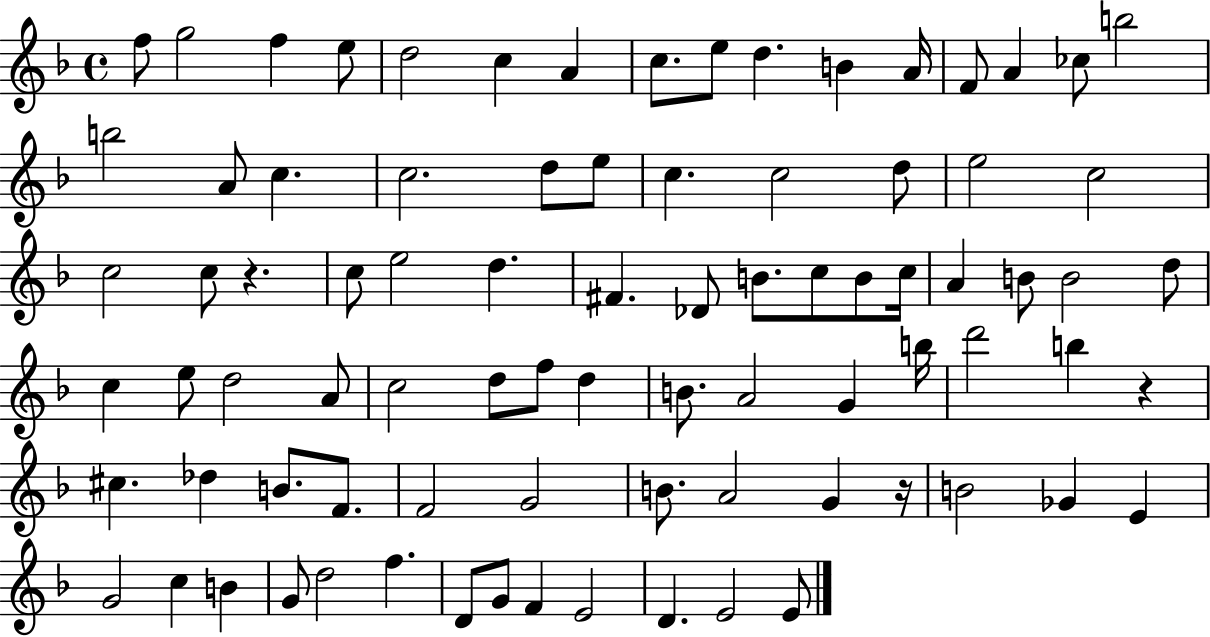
F5/e G5/h F5/q E5/e D5/h C5/q A4/q C5/e. E5/e D5/q. B4/q A4/s F4/e A4/q Cb5/e B5/h B5/h A4/e C5/q. C5/h. D5/e E5/e C5/q. C5/h D5/e E5/h C5/h C5/h C5/e R/q. C5/e E5/h D5/q. F#4/q. Db4/e B4/e. C5/e B4/e C5/s A4/q B4/e B4/h D5/e C5/q E5/e D5/h A4/e C5/h D5/e F5/e D5/q B4/e. A4/h G4/q B5/s D6/h B5/q R/q C#5/q. Db5/q B4/e. F4/e. F4/h G4/h B4/e. A4/h G4/q R/s B4/h Gb4/q E4/q G4/h C5/q B4/q G4/e D5/h F5/q. D4/e G4/e F4/q E4/h D4/q. E4/h E4/e